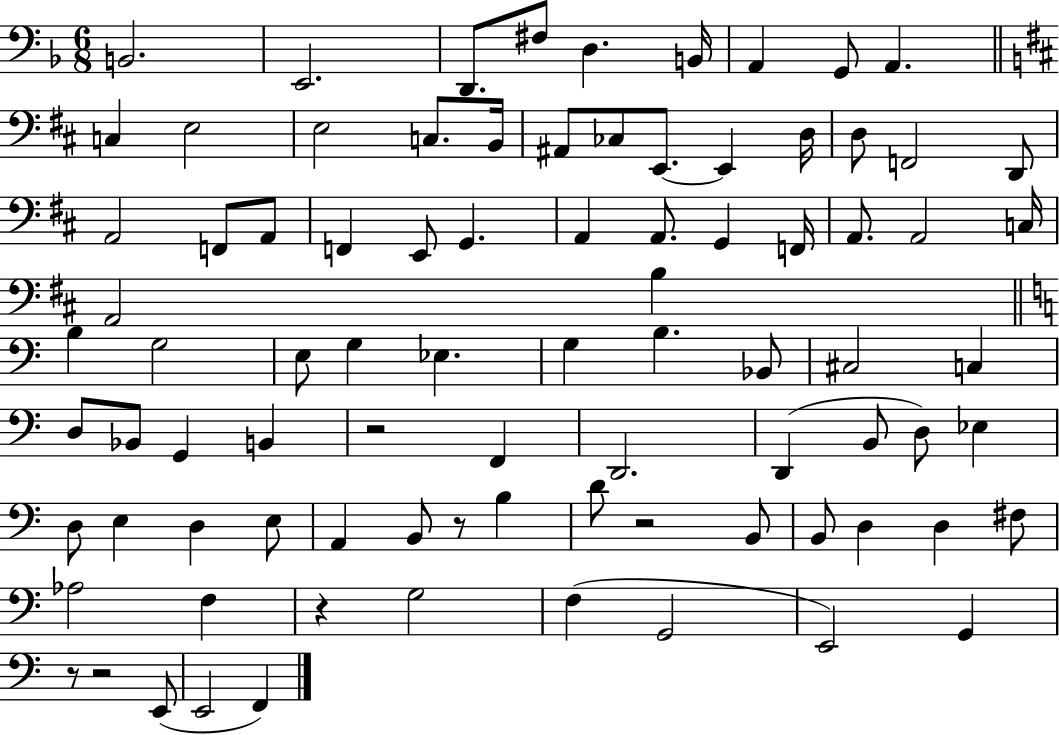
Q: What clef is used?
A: bass